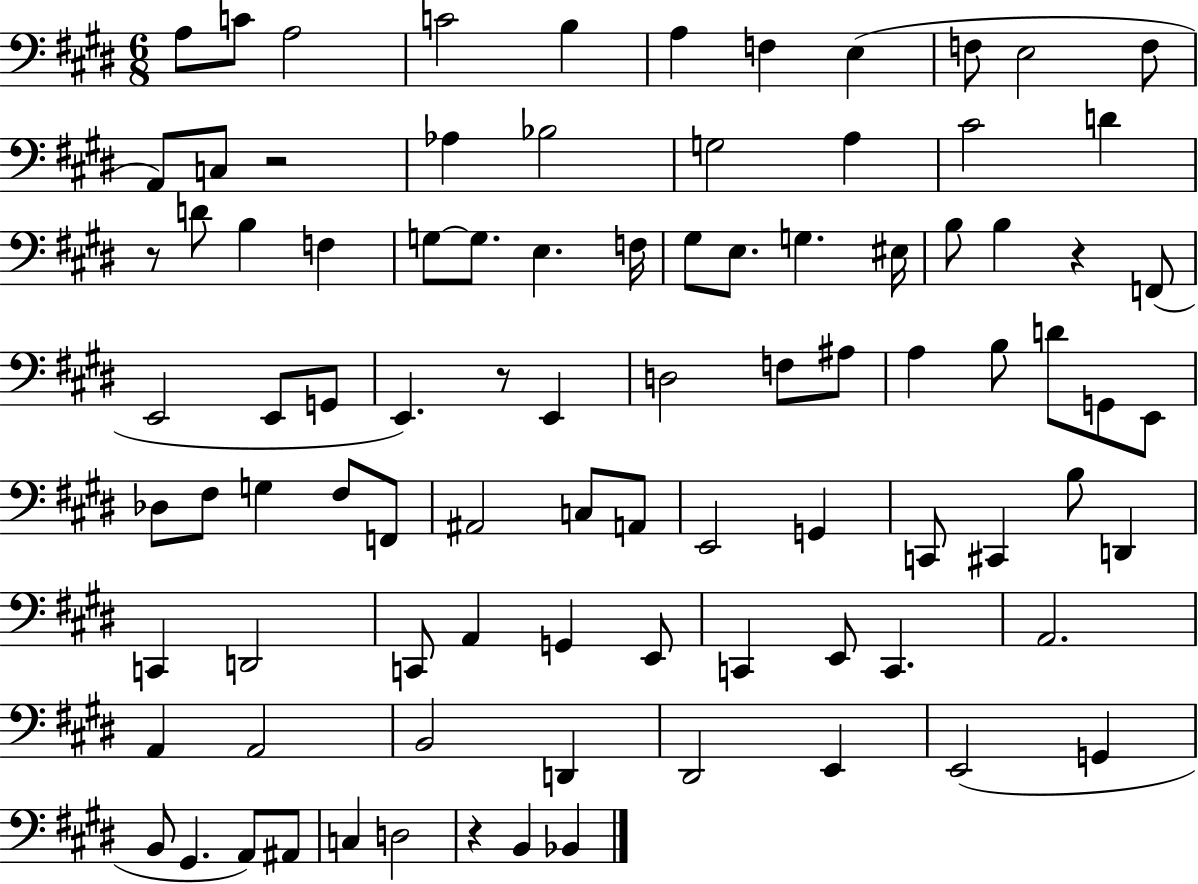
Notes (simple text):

A3/e C4/e A3/h C4/h B3/q A3/q F3/q E3/q F3/e E3/h F3/e A2/e C3/e R/h Ab3/q Bb3/h G3/h A3/q C#4/h D4/q R/e D4/e B3/q F3/q G3/e G3/e. E3/q. F3/s G#3/e E3/e. G3/q. E#3/s B3/e B3/q R/q F2/e E2/h E2/e G2/e E2/q. R/e E2/q D3/h F3/e A#3/e A3/q B3/e D4/e G2/e E2/e Db3/e F#3/e G3/q F#3/e F2/e A#2/h C3/e A2/e E2/h G2/q C2/e C#2/q B3/e D2/q C2/q D2/h C2/e A2/q G2/q E2/e C2/q E2/e C2/q. A2/h. A2/q A2/h B2/h D2/q D#2/h E2/q E2/h G2/q B2/e G#2/q. A2/e A#2/e C3/q D3/h R/q B2/q Bb2/q